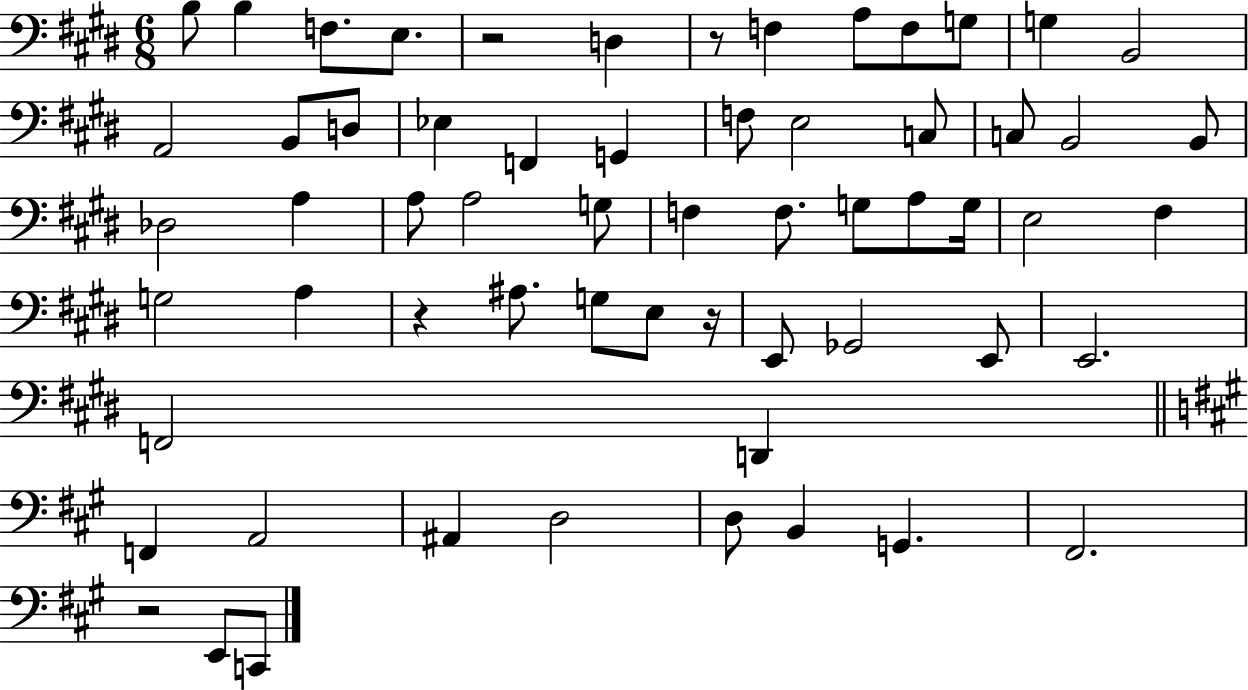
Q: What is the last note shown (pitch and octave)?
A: C2